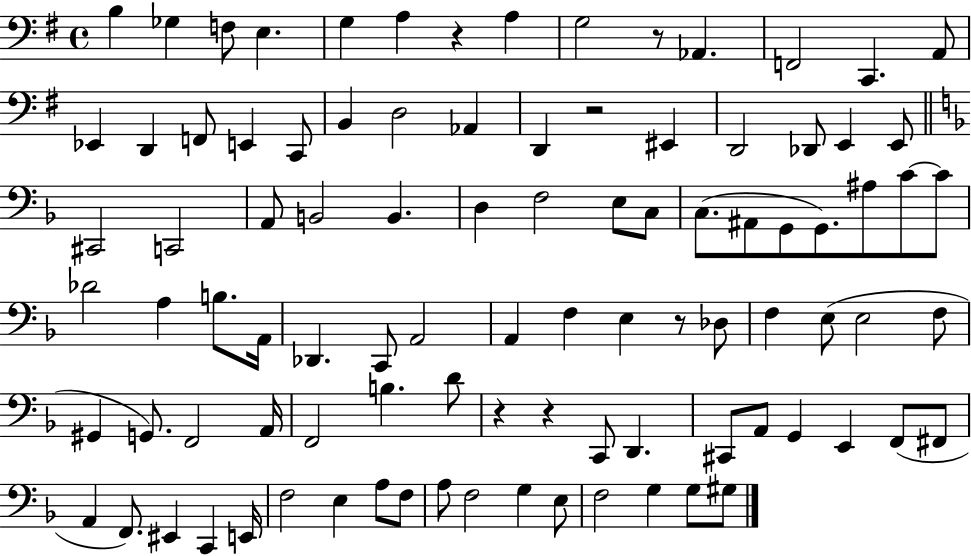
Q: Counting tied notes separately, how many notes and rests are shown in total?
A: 95